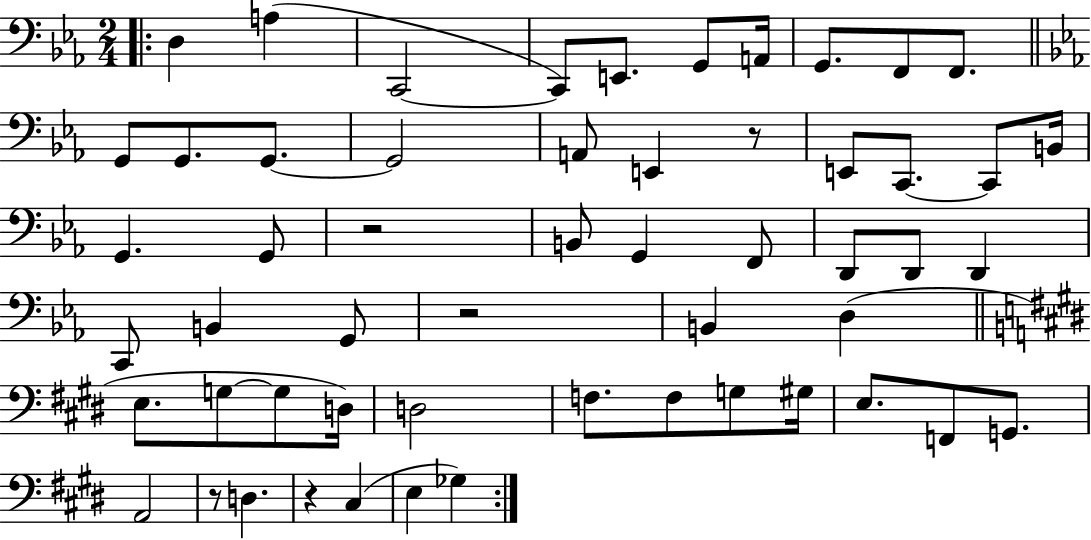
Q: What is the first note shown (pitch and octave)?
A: D3